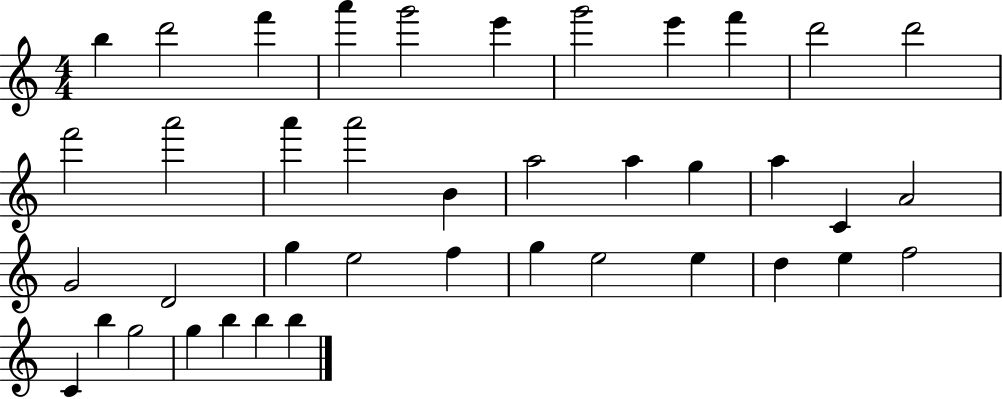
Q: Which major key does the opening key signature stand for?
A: C major